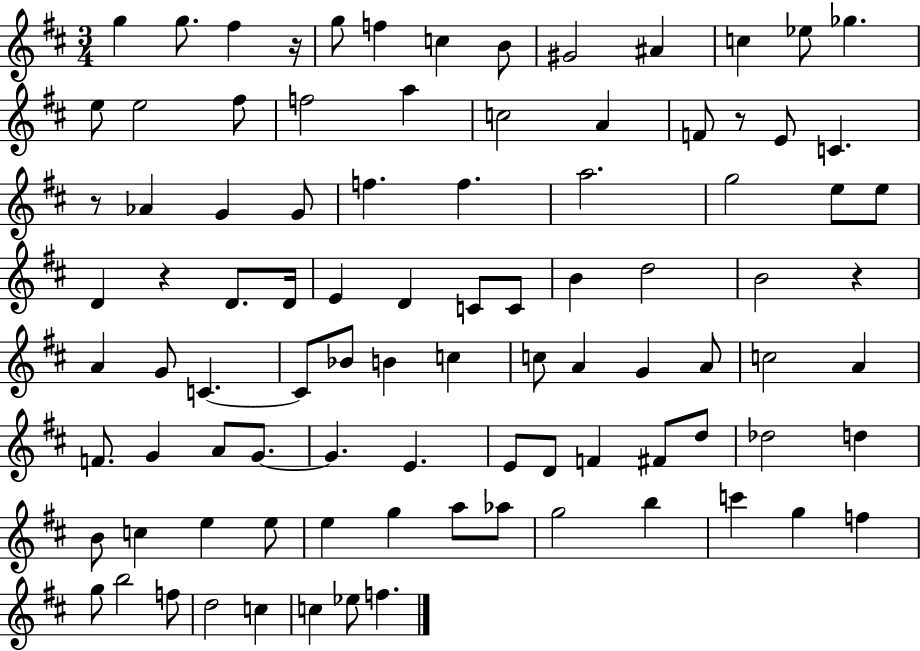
{
  \clef treble
  \numericTimeSignature
  \time 3/4
  \key d \major
  g''4 g''8. fis''4 r16 | g''8 f''4 c''4 b'8 | gis'2 ais'4 | c''4 ees''8 ges''4. | \break e''8 e''2 fis''8 | f''2 a''4 | c''2 a'4 | f'8 r8 e'8 c'4. | \break r8 aes'4 g'4 g'8 | f''4. f''4. | a''2. | g''2 e''8 e''8 | \break d'4 r4 d'8. d'16 | e'4 d'4 c'8 c'8 | b'4 d''2 | b'2 r4 | \break a'4 g'8 c'4.~ | c'8 bes'8 b'4 c''4 | c''8 a'4 g'4 a'8 | c''2 a'4 | \break f'8. g'4 a'8 g'8.~ | g'4. e'4. | e'8 d'8 f'4 fis'8 d''8 | des''2 d''4 | \break b'8 c''4 e''4 e''8 | e''4 g''4 a''8 aes''8 | g''2 b''4 | c'''4 g''4 f''4 | \break g''8 b''2 f''8 | d''2 c''4 | c''4 ees''8 f''4. | \bar "|."
}